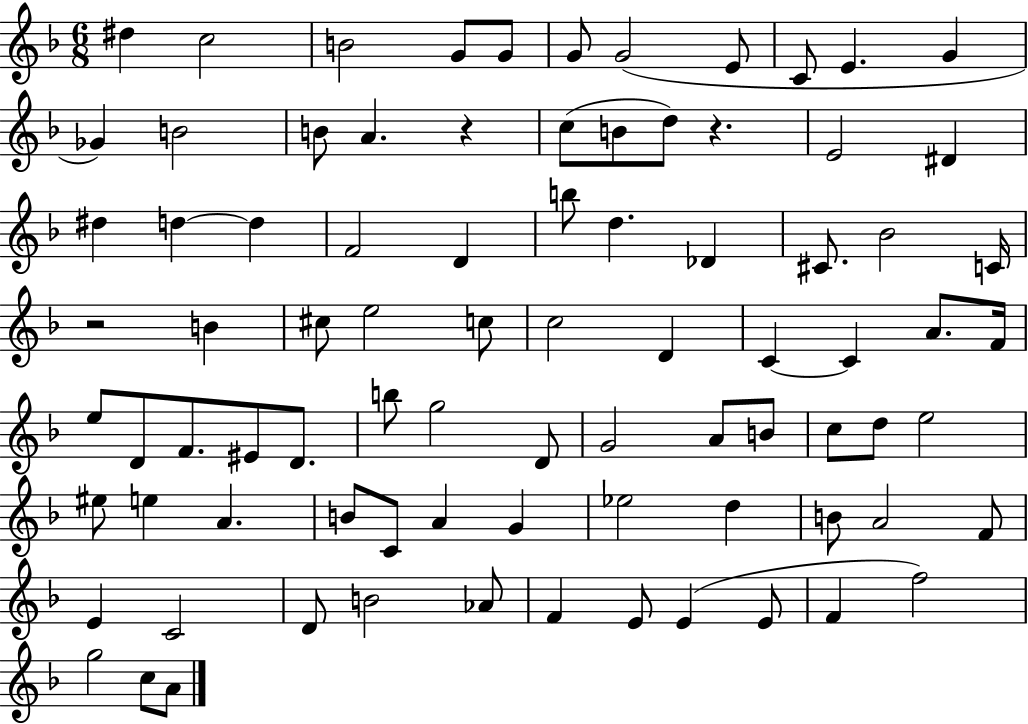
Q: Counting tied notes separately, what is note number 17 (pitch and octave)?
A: B4